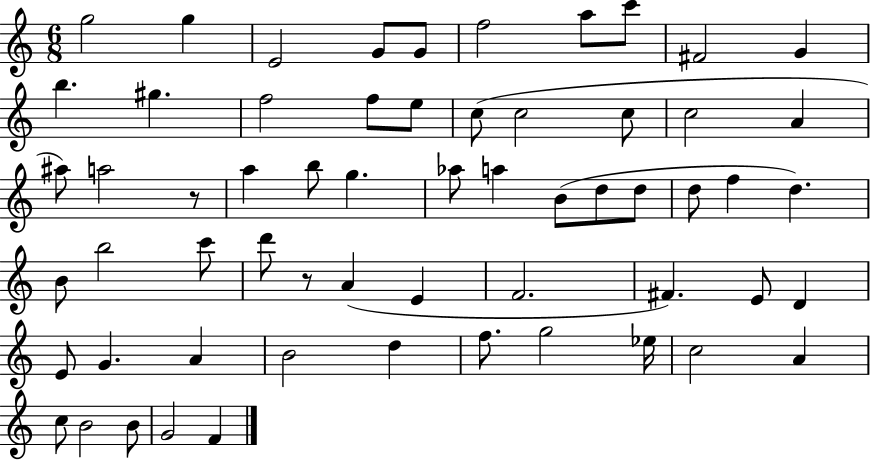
G5/h G5/q E4/h G4/e G4/e F5/h A5/e C6/e F#4/h G4/q B5/q. G#5/q. F5/h F5/e E5/e C5/e C5/h C5/e C5/h A4/q A#5/e A5/h R/e A5/q B5/e G5/q. Ab5/e A5/q B4/e D5/e D5/e D5/e F5/q D5/q. B4/e B5/h C6/e D6/e R/e A4/q E4/q F4/h. F#4/q. E4/e D4/q E4/e G4/q. A4/q B4/h D5/q F5/e. G5/h Eb5/s C5/h A4/q C5/e B4/h B4/e G4/h F4/q